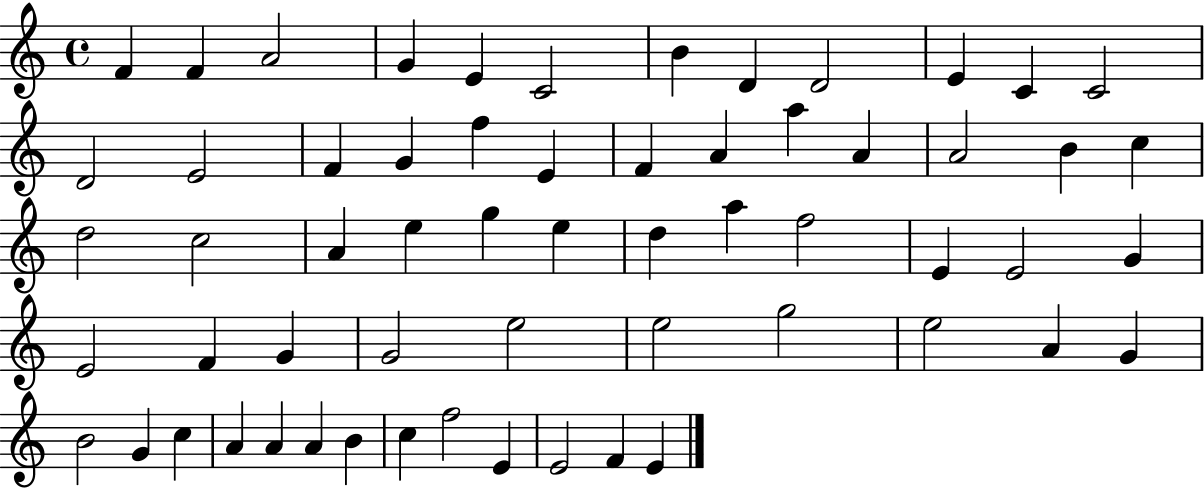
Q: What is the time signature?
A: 4/4